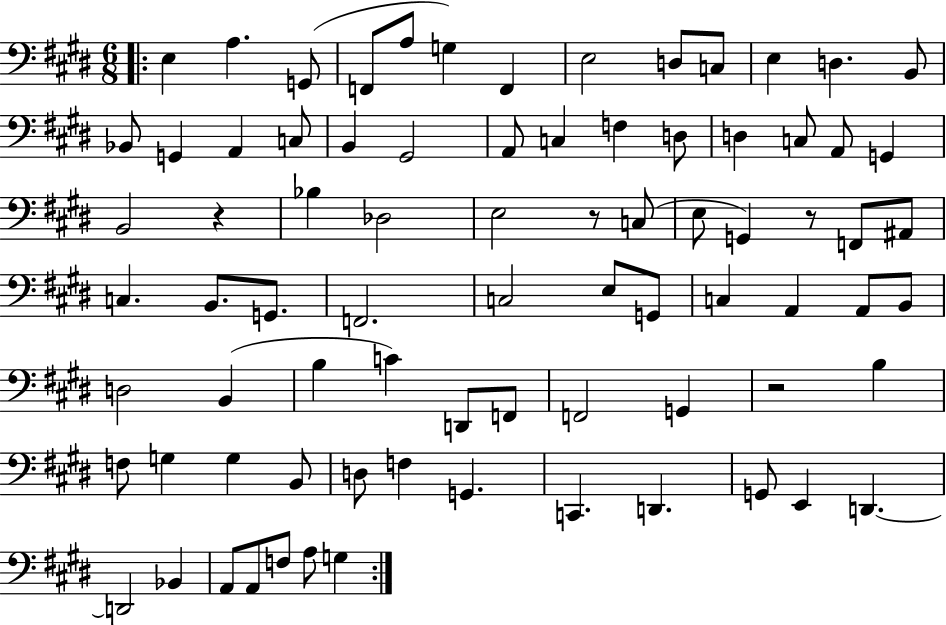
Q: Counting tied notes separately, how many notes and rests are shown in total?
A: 79